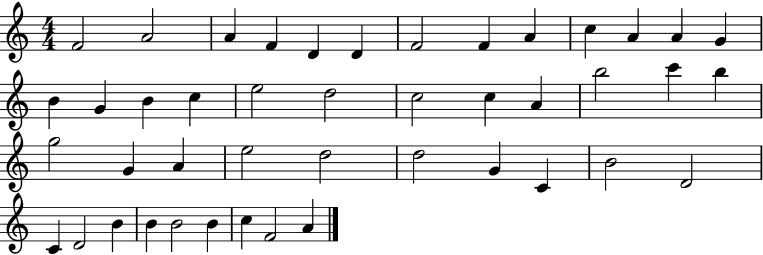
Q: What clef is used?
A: treble